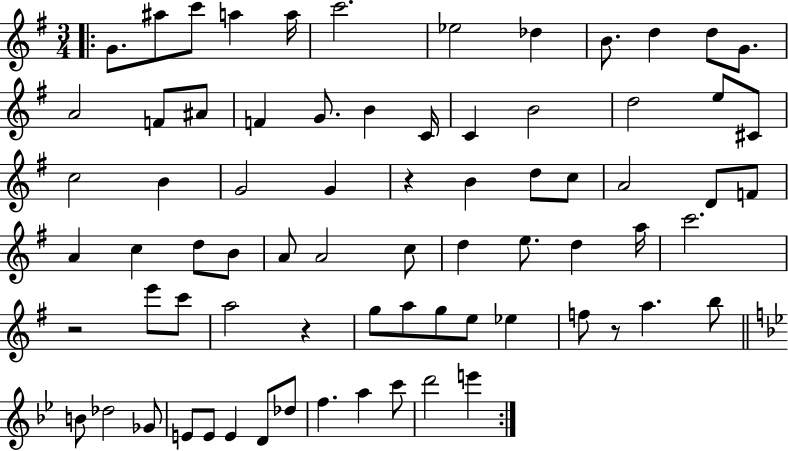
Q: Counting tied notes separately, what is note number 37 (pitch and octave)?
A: D5